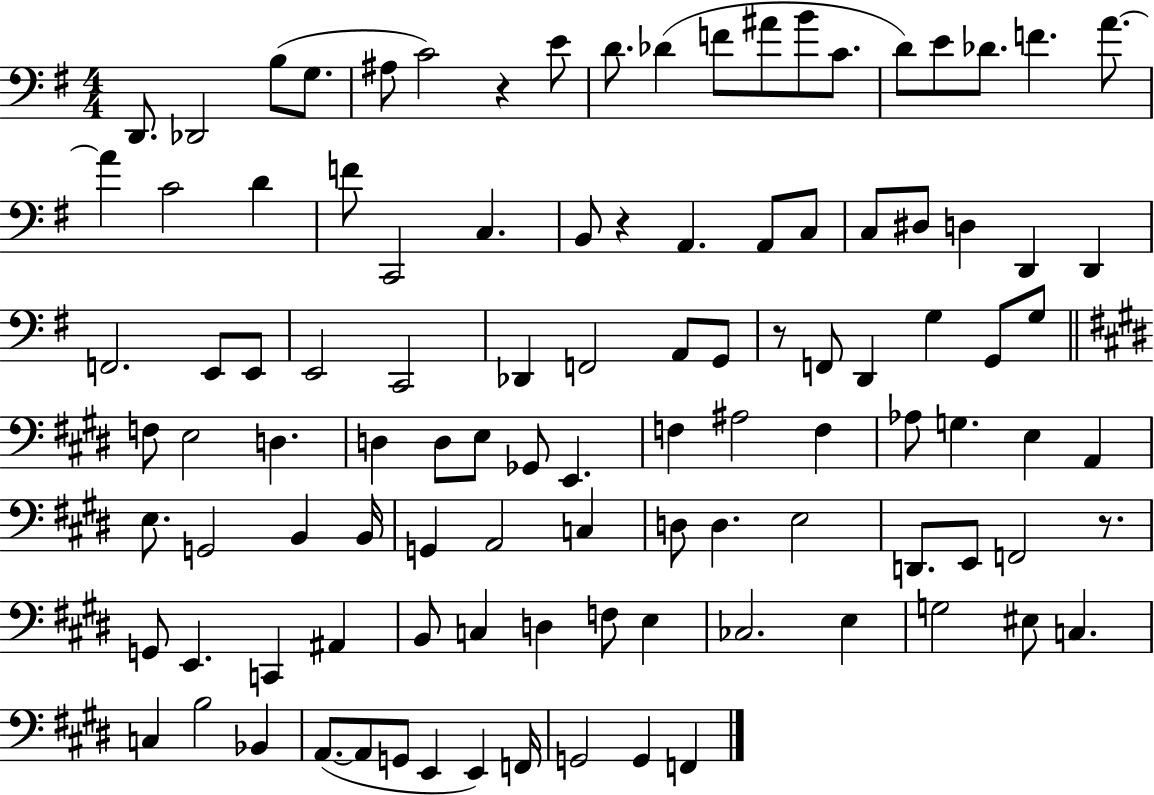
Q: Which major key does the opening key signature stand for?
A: G major